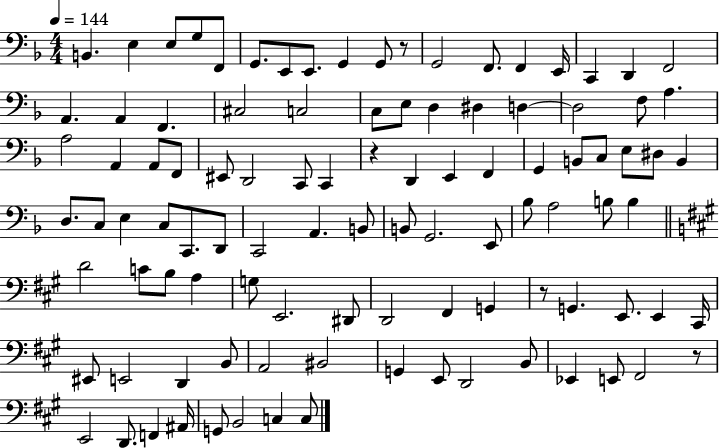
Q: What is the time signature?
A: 4/4